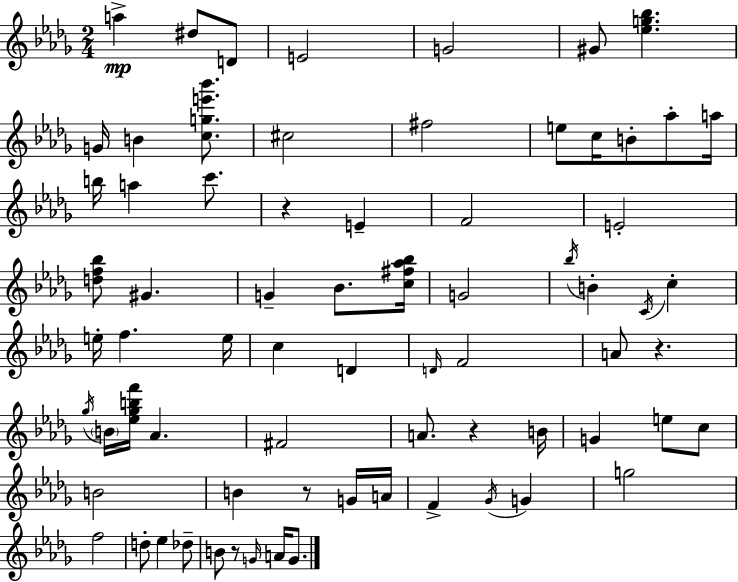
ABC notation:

X:1
T:
M:2/4
L:1/8
K:Bbm
!mp!!accent!=a2 ^d =D | =E4 | =G4 | ^G [e=gb]3 |
=G/2 =B2 [c=g=e'_b']3/2 | ^c4 | ^f4 | =e c/2 .=B .a =a/2 |
=b/2 =a2 c'3/2 | z2 !tenuto!=E2 | F4 | .=E4 |
[=dfb] ^G3 | !tenuto!=G2 B3/2 [c^fab]/2 | =G4 | {/b/2} .=B2 {/C/2} .c2 |
.=e/2 f3 =e/2 | c2 =D2 | {=D/2} F4 | =A z3 |
{/g/2} =B/2 [eg=bf']/2 A3 | ^F4 | =A3/2 z2 =B/2 | =G2 =e c |
=B4 | =B2 z =G/2 =A/2 | !accent!F2 {/G/2} =G2 | =g4 |
f4 | .=d e2 !tenuto!_d | =B z {=G/2} =A/2 =G3/2 |]